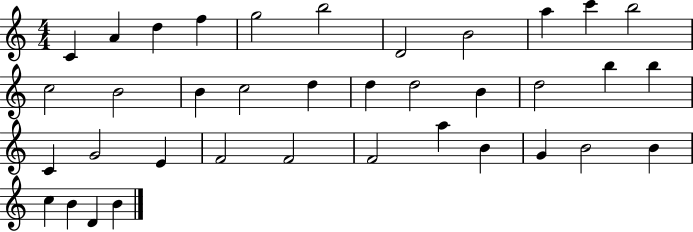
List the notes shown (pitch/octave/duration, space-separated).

C4/q A4/q D5/q F5/q G5/h B5/h D4/h B4/h A5/q C6/q B5/h C5/h B4/h B4/q C5/h D5/q D5/q D5/h B4/q D5/h B5/q B5/q C4/q G4/h E4/q F4/h F4/h F4/h A5/q B4/q G4/q B4/h B4/q C5/q B4/q D4/q B4/q